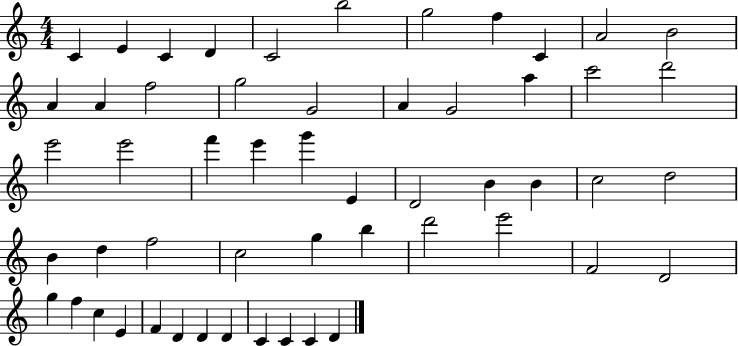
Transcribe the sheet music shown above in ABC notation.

X:1
T:
M:4/4
L:1/8
K:C
C2 E2 C2 D2 | C4 b4 | g4 f2 C2 | A4 B4 |
A2 A2 f4 | g4 G4 | A2 G4 a2 | c'4 d'4 |
e'4 e'4 | f'2 e'2 g'2 E2 | D4 B2 B2 | c4 d4 |
B2 d2 f4 | c4 g2 b2 | d'4 e'4 | F4 D4 |
g2 f2 c2 E2 | F2 D2 D2 D2 | C2 C2 C2 D2 |]